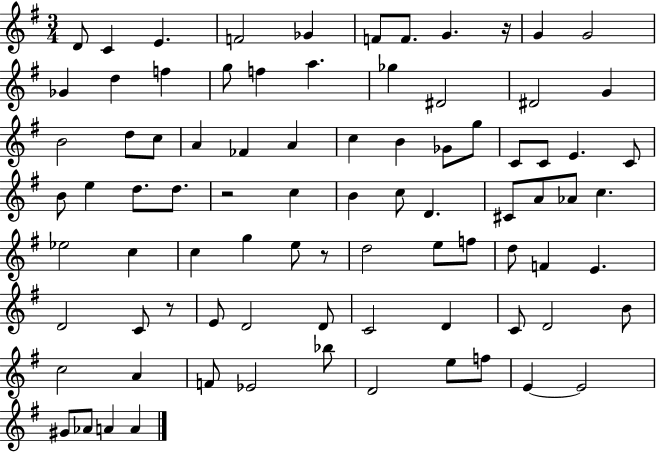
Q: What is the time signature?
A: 3/4